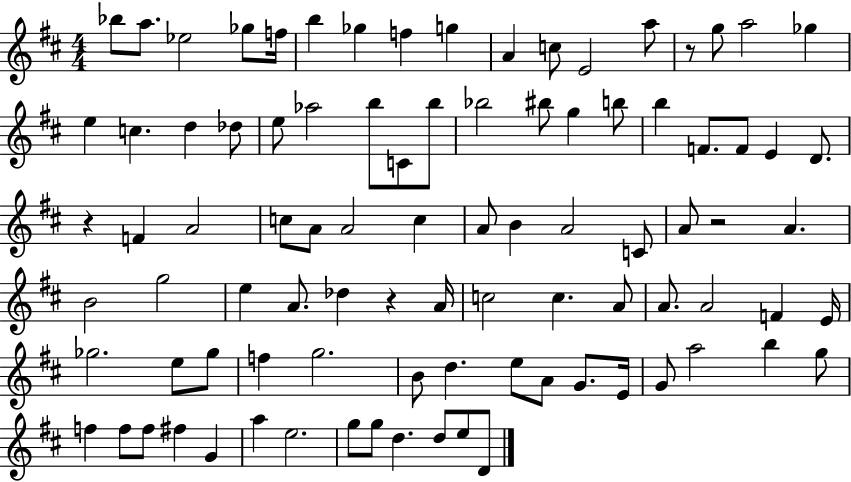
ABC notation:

X:1
T:
M:4/4
L:1/8
K:D
_b a3/2 _e4 _g =f/2 | b2 _g2 =f2 =g2 | A2 =c E4 a | z g a4 _g2 |
e2 =c3 d2 _d | e _a4 b =C b | _b4 ^b g2 =b | b2 =F3/2 =F E2 D3/2 |
z2 =F2 A4 | =c A A4 =c2 | A B2 A4 =C | A z4 A3 |
B4 g4 | e2 A3/2 _d2 z2 A/2 | =c4 =c3 A | A3/2 A4 =F2 E/2 |
_g6 e _g | =f2 g6 | B d3 e A G3/2 E/2 | G a4 b2 g |
=f2 =f =f ^f2 G2 | a2 e6 | g g d3 d e D |]